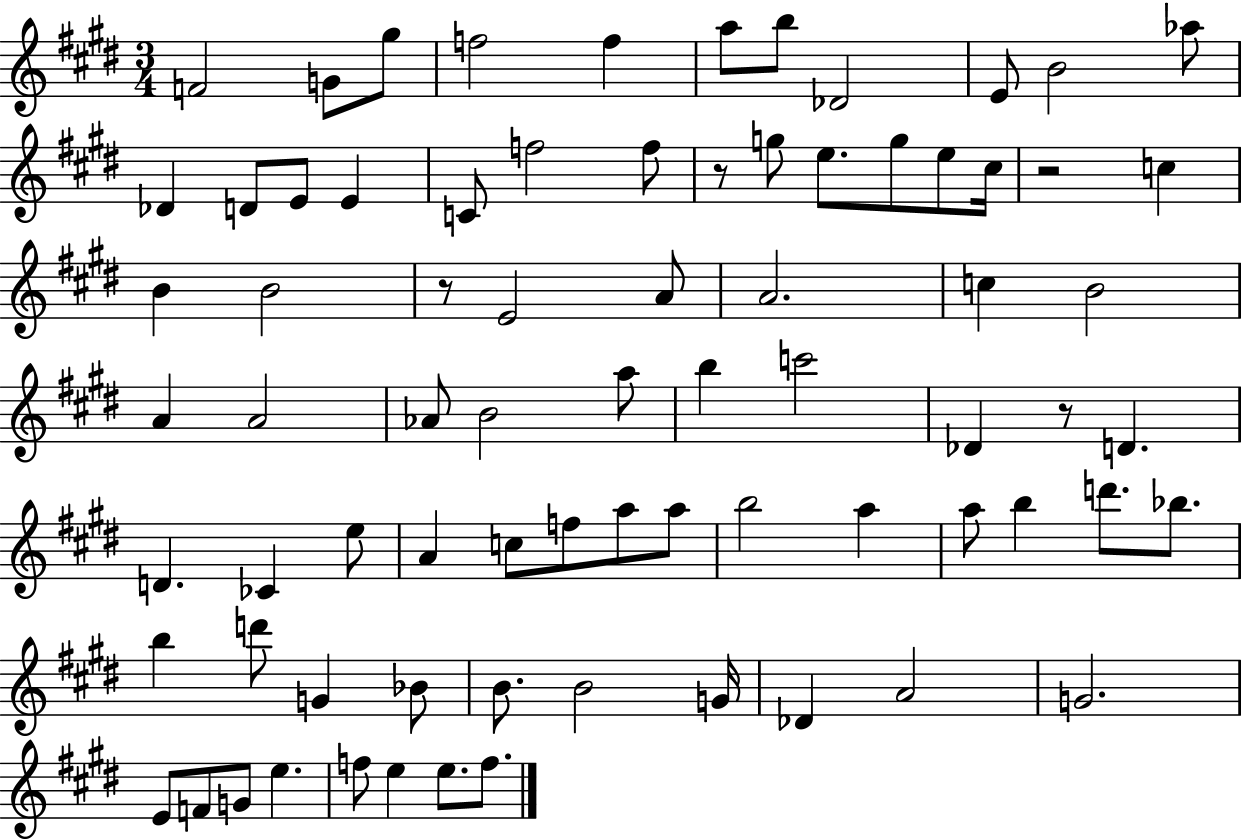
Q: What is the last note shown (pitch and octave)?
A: F5